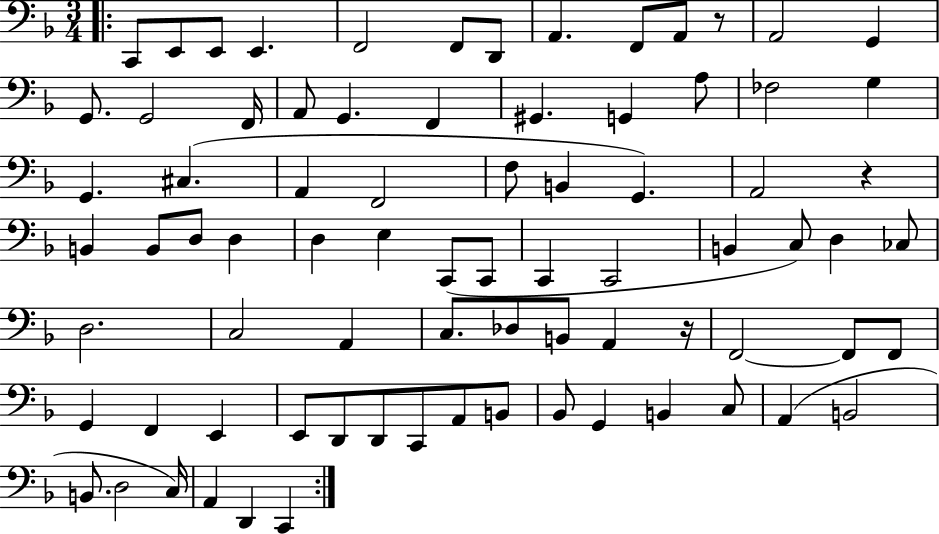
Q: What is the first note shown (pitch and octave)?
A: C2